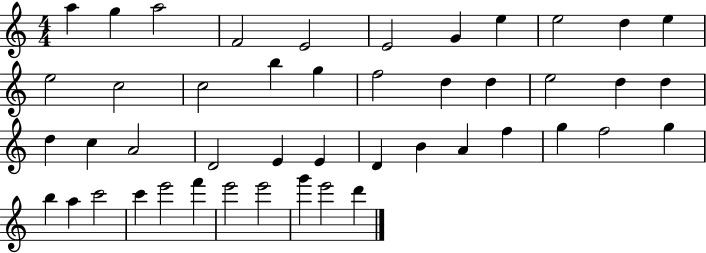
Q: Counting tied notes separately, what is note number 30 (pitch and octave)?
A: B4